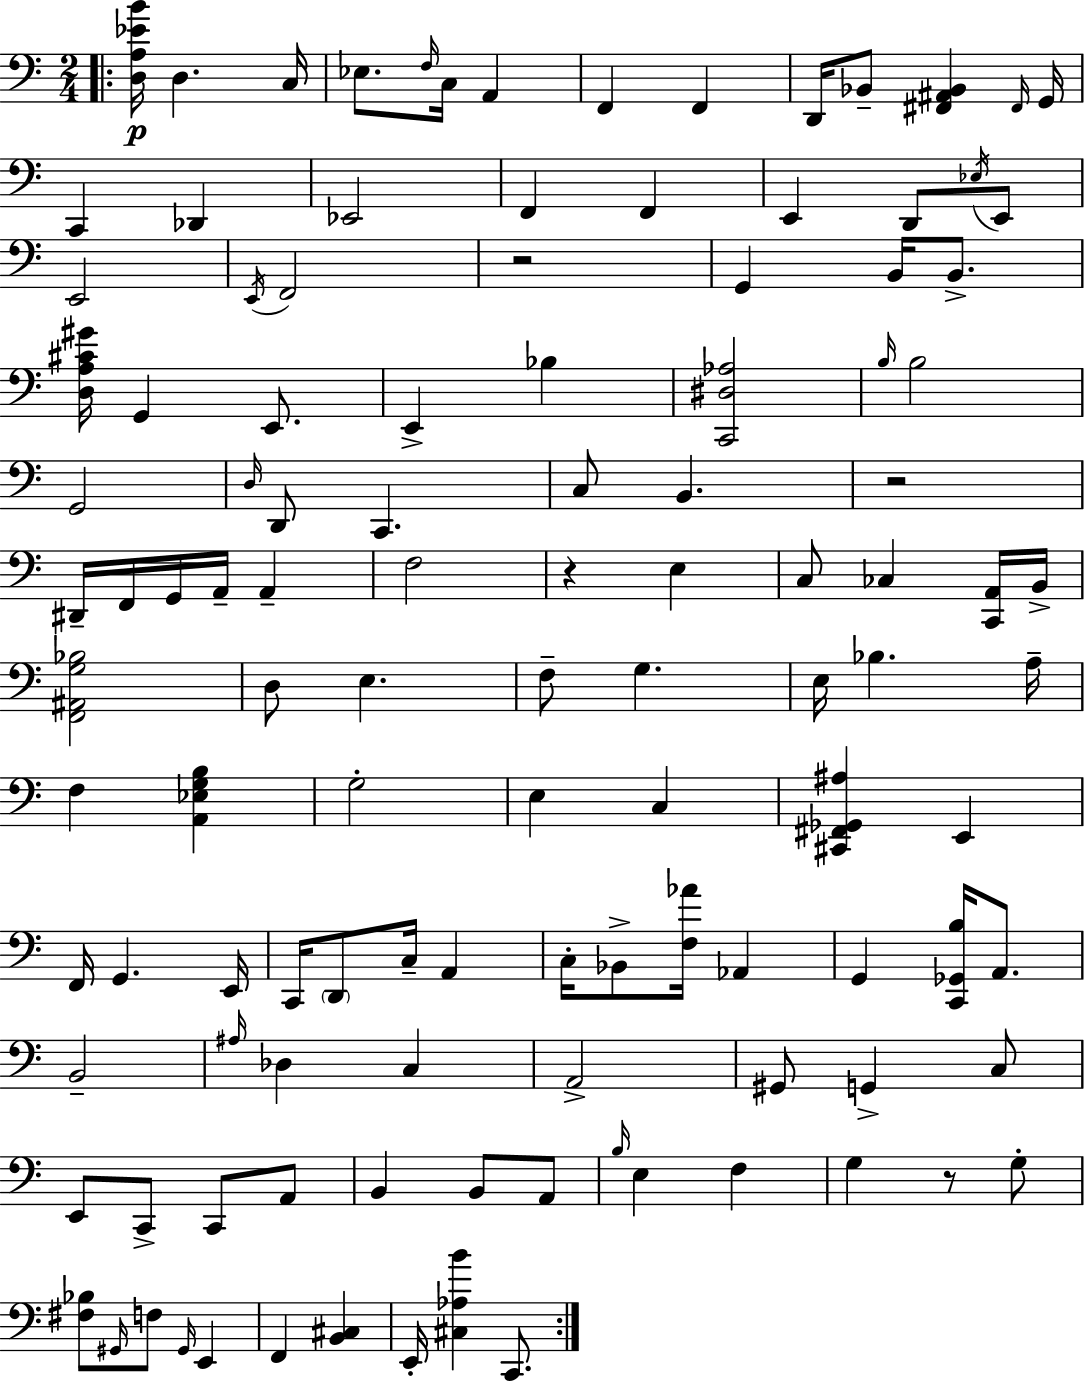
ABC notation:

X:1
T:
M:2/4
L:1/8
K:C clef=bass
|: !p![D,A,_EB]/2 D,3 C,/2 | _E,3/2 {F,/2} C,/2 A,,2 | F,,2 F,,2 | D,,/2 !tenuto!_B,, [^F,,^A,,_B,,]2 {^F,,/2} G,,/2 |
C,,2 _D,,2 | _E,,4 | F,,2 F,,2 | E,,2 D,, {/_E,/2} =E,, |
E,,4 | {/E,,/2} F,,4 | z4 | G,,2 B,,/2 !accent!B,,3/2 |
[D,A,^C^G]/2 =G,,2 E,,3/2 | !accent!E,,2 _B,2 | [C,,^D,_A,]4 | {B,/2} B,4 |
G,,4 | {D,/2} D,, C,,3 | C, B,,3 | z4 |
!tenuto!^D,,/2 F,,/2 G,,/2 !tenuto!A,,/2 !tenuto!A,,2 | F,4 | z2 E,2 | C, _C,2 [=C,,A,,]/2 !accent!B,,/2 |
[F,,^A,,G,_B,]4 | D, E,3 | !tenuto!F, G,3 | E,/2 _B,3 !tenuto!A,/2 |
F,2 [A,,_E,G,B,]2 | .G,4 | E,2 C,2 | [^C,,^F,,_G,,^A,]2 E,,2 |
F,,/2 G,,3 E,,/2 | C,,/2 D,, !tenuto!C,/2 A,,2 | .C,/2 !accent!_B,, [F,_A]/2 _A,,2 | G,,2 [C,,_G,,B,]/2 A,,3/2 |
!tenuto!B,,4 | {^A,/2} _D,2 C,2 | !accent!A,,4 | ^G,, !accent!=G,,2 C, |
E,, !accent!C,, C,, A,, | B,,2 B,, A,, | {B,/2} E,2 F,2 | G,2 z .G, |
[^F,_B,] {^G,,/2} =F, {^G,,/2} E,,2 | F,,2 [B,,^C,]2 | .E,,/2 [^C,_A,B]2 =C,,3/2 :|